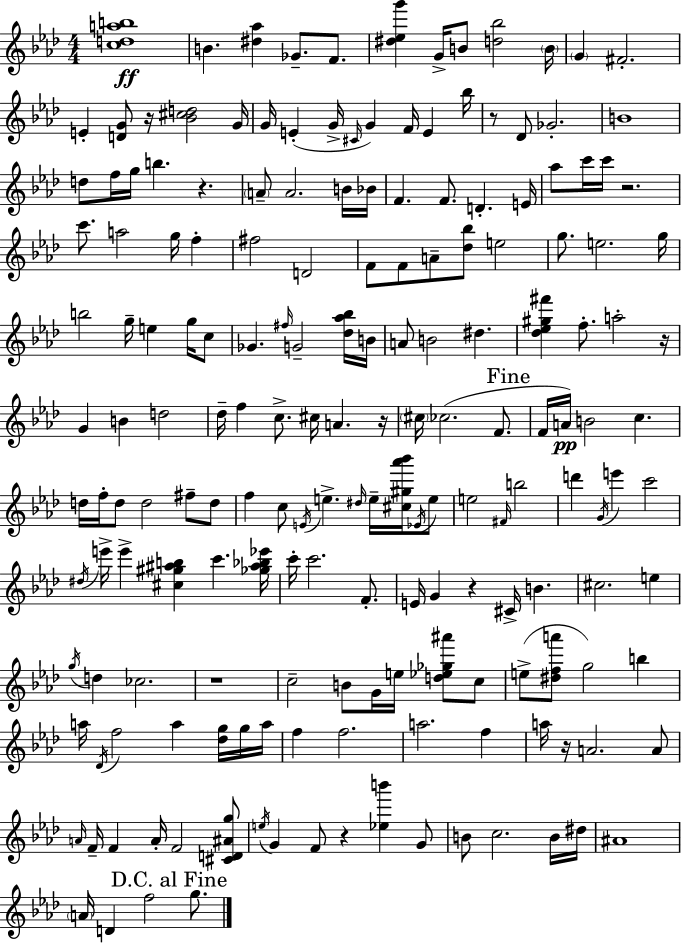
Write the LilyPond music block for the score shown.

{
  \clef treble
  \numericTimeSignature
  \time 4/4
  \key f \minor
  <c'' d'' a'' b''>1\ff | b'4. <dis'' aes''>4 ges'8.-- f'8. | <dis'' ees'' g'''>4 g'16-> b'8 <d'' bes''>2 \parenthesize b'16 | \parenthesize g'4 fis'2.-. | \break e'4-. <d' g'>8 r16 <bes' cis'' d''>2 g'16 | g'16 e'4-.( g'16-> \grace { cis'16 }) g'4 f'16 e'4 bes''16 | r8 des'8 ges'2.-. | b'1 | \break d''8 f''16 g''16 b''4. r4. | \parenthesize a'8-- a'2. b'16 bes'16 | f'4. f'8. d'4.-. e'16 | aes''8 c'''16 c'''16 r2. | \break c'''8. a''2 g''16 f''4-. | fis''2 d'2 | f'8 f'8 a'8-- <des'' bes''>8 e''2 | g''8. e''2. g''16 | \break b''2 g''16-- e''4 g''16 c''8 | ges'4. \grace { fis''16 } g'2-- <des'' aes'' bes''>16 b'16 | a'8 b'2 dis''4. | <des'' ees'' gis'' fis'''>4 f''8.-. a''2-. r16 | \break g'4 b'4 d''2 | des''16-- f''4 c''8.-> cis''16 a'4. r16 | \parenthesize cis''16 ces''2.( f'8. | \once \override Score.RehearsalMark.break-visibility = #begin-of-line-invisible \once \override Score.RehearsalMark.self-alignment-X = #RIGHT \mark "Fine" f'16 a'16\pp) b'2 c''4. | \break d''16 f''16-. d''8 d''2 fis''8-- d''8 | f''4 c''8 \acciaccatura { e'16 } e''4.-> \grace { dis''16 } e''16-- <cis'' gis'' aes''' bes'''>16 \acciaccatura { ees'16 } e''8 | e''2 \grace { fis'16 } b''2 | d'''4 \acciaccatura { g'16 } e'''4 c'''2 | \break \acciaccatura { dis''16 } e'''16-> e'''4-> <cis'' gis'' ais'' b''>4 c'''4. <ges'' ais'' bes'' ees'''>16 | c'''16-. c'''2. f'8.-. | e'16 g'4 r4 cis'16-> b'4. | cis''2. e''4 | \break \acciaccatura { g''16 } d''4 ces''2. | r1 | c''2-- b'8 g'16 e''16 <d'' ees'' ges'' ais'''>8 c''8 | e''8->( <dis'' f'' a'''>8 g''2) b''4 | \break a''16 \acciaccatura { des'16 } f''2 a''4 <des'' g''>16 g''16 a''16 | f''4 f''2. | a''2. f''4 | a''16 r16 a'2. a'8 | \break \grace { a'16 } f'16-- f'4 a'16-. f'2 <cis' d' ais' g''>8 | \acciaccatura { e''16 } g'4 f'8 r4 <ees'' b'''>4 g'8 | b'8 c''2. b'16 dis''16 | ais'1 | \break \parenthesize a'16 d'4 f''2 g''8. | \once \override Score.RehearsalMark.break-visibility = #begin-of-line-invisible \once \override Score.RehearsalMark.self-alignment-X = #RIGHT \mark "D.C. al Fine" \bar "|."
}